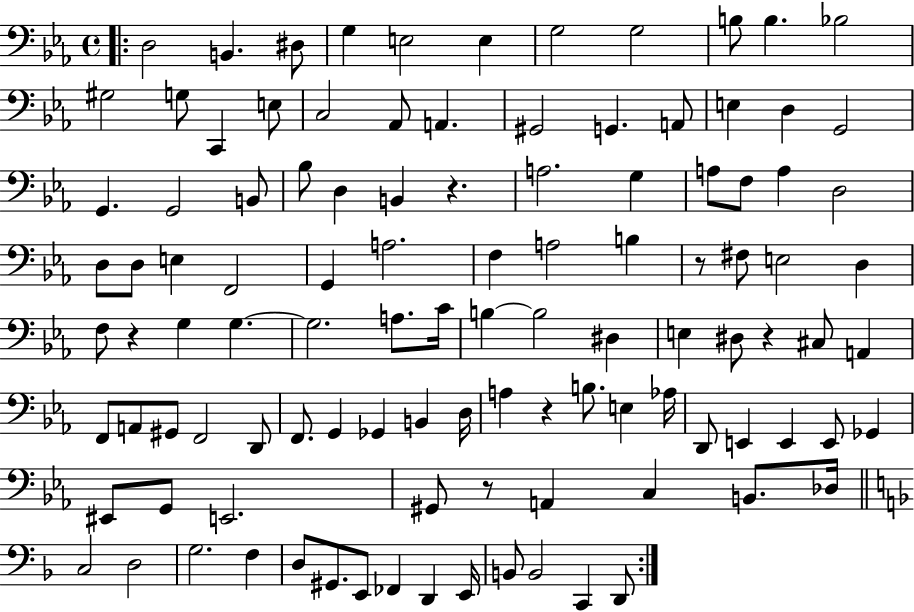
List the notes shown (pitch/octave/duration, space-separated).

D3/h B2/q. D#3/e G3/q E3/h E3/q G3/h G3/h B3/e B3/q. Bb3/h G#3/h G3/e C2/q E3/e C3/h Ab2/e A2/q. G#2/h G2/q. A2/e E3/q D3/q G2/h G2/q. G2/h B2/e Bb3/e D3/q B2/q R/q. A3/h. G3/q A3/e F3/e A3/q D3/h D3/e D3/e E3/q F2/h G2/q A3/h. F3/q A3/h B3/q R/e F#3/e E3/h D3/q F3/e R/q G3/q G3/q. G3/h. A3/e. C4/s B3/q B3/h D#3/q E3/q D#3/e R/q C#3/e A2/q F2/e A2/e G#2/e F2/h D2/e F2/e. G2/q Gb2/q B2/q D3/s A3/q R/q B3/e. E3/q Ab3/s D2/e E2/q E2/q E2/e Gb2/q E#2/e G2/e E2/h. G#2/e R/e A2/q C3/q B2/e. Db3/s C3/h D3/h G3/h. F3/q D3/e G#2/e. E2/e Fb2/q D2/q E2/s B2/e B2/h C2/q D2/e